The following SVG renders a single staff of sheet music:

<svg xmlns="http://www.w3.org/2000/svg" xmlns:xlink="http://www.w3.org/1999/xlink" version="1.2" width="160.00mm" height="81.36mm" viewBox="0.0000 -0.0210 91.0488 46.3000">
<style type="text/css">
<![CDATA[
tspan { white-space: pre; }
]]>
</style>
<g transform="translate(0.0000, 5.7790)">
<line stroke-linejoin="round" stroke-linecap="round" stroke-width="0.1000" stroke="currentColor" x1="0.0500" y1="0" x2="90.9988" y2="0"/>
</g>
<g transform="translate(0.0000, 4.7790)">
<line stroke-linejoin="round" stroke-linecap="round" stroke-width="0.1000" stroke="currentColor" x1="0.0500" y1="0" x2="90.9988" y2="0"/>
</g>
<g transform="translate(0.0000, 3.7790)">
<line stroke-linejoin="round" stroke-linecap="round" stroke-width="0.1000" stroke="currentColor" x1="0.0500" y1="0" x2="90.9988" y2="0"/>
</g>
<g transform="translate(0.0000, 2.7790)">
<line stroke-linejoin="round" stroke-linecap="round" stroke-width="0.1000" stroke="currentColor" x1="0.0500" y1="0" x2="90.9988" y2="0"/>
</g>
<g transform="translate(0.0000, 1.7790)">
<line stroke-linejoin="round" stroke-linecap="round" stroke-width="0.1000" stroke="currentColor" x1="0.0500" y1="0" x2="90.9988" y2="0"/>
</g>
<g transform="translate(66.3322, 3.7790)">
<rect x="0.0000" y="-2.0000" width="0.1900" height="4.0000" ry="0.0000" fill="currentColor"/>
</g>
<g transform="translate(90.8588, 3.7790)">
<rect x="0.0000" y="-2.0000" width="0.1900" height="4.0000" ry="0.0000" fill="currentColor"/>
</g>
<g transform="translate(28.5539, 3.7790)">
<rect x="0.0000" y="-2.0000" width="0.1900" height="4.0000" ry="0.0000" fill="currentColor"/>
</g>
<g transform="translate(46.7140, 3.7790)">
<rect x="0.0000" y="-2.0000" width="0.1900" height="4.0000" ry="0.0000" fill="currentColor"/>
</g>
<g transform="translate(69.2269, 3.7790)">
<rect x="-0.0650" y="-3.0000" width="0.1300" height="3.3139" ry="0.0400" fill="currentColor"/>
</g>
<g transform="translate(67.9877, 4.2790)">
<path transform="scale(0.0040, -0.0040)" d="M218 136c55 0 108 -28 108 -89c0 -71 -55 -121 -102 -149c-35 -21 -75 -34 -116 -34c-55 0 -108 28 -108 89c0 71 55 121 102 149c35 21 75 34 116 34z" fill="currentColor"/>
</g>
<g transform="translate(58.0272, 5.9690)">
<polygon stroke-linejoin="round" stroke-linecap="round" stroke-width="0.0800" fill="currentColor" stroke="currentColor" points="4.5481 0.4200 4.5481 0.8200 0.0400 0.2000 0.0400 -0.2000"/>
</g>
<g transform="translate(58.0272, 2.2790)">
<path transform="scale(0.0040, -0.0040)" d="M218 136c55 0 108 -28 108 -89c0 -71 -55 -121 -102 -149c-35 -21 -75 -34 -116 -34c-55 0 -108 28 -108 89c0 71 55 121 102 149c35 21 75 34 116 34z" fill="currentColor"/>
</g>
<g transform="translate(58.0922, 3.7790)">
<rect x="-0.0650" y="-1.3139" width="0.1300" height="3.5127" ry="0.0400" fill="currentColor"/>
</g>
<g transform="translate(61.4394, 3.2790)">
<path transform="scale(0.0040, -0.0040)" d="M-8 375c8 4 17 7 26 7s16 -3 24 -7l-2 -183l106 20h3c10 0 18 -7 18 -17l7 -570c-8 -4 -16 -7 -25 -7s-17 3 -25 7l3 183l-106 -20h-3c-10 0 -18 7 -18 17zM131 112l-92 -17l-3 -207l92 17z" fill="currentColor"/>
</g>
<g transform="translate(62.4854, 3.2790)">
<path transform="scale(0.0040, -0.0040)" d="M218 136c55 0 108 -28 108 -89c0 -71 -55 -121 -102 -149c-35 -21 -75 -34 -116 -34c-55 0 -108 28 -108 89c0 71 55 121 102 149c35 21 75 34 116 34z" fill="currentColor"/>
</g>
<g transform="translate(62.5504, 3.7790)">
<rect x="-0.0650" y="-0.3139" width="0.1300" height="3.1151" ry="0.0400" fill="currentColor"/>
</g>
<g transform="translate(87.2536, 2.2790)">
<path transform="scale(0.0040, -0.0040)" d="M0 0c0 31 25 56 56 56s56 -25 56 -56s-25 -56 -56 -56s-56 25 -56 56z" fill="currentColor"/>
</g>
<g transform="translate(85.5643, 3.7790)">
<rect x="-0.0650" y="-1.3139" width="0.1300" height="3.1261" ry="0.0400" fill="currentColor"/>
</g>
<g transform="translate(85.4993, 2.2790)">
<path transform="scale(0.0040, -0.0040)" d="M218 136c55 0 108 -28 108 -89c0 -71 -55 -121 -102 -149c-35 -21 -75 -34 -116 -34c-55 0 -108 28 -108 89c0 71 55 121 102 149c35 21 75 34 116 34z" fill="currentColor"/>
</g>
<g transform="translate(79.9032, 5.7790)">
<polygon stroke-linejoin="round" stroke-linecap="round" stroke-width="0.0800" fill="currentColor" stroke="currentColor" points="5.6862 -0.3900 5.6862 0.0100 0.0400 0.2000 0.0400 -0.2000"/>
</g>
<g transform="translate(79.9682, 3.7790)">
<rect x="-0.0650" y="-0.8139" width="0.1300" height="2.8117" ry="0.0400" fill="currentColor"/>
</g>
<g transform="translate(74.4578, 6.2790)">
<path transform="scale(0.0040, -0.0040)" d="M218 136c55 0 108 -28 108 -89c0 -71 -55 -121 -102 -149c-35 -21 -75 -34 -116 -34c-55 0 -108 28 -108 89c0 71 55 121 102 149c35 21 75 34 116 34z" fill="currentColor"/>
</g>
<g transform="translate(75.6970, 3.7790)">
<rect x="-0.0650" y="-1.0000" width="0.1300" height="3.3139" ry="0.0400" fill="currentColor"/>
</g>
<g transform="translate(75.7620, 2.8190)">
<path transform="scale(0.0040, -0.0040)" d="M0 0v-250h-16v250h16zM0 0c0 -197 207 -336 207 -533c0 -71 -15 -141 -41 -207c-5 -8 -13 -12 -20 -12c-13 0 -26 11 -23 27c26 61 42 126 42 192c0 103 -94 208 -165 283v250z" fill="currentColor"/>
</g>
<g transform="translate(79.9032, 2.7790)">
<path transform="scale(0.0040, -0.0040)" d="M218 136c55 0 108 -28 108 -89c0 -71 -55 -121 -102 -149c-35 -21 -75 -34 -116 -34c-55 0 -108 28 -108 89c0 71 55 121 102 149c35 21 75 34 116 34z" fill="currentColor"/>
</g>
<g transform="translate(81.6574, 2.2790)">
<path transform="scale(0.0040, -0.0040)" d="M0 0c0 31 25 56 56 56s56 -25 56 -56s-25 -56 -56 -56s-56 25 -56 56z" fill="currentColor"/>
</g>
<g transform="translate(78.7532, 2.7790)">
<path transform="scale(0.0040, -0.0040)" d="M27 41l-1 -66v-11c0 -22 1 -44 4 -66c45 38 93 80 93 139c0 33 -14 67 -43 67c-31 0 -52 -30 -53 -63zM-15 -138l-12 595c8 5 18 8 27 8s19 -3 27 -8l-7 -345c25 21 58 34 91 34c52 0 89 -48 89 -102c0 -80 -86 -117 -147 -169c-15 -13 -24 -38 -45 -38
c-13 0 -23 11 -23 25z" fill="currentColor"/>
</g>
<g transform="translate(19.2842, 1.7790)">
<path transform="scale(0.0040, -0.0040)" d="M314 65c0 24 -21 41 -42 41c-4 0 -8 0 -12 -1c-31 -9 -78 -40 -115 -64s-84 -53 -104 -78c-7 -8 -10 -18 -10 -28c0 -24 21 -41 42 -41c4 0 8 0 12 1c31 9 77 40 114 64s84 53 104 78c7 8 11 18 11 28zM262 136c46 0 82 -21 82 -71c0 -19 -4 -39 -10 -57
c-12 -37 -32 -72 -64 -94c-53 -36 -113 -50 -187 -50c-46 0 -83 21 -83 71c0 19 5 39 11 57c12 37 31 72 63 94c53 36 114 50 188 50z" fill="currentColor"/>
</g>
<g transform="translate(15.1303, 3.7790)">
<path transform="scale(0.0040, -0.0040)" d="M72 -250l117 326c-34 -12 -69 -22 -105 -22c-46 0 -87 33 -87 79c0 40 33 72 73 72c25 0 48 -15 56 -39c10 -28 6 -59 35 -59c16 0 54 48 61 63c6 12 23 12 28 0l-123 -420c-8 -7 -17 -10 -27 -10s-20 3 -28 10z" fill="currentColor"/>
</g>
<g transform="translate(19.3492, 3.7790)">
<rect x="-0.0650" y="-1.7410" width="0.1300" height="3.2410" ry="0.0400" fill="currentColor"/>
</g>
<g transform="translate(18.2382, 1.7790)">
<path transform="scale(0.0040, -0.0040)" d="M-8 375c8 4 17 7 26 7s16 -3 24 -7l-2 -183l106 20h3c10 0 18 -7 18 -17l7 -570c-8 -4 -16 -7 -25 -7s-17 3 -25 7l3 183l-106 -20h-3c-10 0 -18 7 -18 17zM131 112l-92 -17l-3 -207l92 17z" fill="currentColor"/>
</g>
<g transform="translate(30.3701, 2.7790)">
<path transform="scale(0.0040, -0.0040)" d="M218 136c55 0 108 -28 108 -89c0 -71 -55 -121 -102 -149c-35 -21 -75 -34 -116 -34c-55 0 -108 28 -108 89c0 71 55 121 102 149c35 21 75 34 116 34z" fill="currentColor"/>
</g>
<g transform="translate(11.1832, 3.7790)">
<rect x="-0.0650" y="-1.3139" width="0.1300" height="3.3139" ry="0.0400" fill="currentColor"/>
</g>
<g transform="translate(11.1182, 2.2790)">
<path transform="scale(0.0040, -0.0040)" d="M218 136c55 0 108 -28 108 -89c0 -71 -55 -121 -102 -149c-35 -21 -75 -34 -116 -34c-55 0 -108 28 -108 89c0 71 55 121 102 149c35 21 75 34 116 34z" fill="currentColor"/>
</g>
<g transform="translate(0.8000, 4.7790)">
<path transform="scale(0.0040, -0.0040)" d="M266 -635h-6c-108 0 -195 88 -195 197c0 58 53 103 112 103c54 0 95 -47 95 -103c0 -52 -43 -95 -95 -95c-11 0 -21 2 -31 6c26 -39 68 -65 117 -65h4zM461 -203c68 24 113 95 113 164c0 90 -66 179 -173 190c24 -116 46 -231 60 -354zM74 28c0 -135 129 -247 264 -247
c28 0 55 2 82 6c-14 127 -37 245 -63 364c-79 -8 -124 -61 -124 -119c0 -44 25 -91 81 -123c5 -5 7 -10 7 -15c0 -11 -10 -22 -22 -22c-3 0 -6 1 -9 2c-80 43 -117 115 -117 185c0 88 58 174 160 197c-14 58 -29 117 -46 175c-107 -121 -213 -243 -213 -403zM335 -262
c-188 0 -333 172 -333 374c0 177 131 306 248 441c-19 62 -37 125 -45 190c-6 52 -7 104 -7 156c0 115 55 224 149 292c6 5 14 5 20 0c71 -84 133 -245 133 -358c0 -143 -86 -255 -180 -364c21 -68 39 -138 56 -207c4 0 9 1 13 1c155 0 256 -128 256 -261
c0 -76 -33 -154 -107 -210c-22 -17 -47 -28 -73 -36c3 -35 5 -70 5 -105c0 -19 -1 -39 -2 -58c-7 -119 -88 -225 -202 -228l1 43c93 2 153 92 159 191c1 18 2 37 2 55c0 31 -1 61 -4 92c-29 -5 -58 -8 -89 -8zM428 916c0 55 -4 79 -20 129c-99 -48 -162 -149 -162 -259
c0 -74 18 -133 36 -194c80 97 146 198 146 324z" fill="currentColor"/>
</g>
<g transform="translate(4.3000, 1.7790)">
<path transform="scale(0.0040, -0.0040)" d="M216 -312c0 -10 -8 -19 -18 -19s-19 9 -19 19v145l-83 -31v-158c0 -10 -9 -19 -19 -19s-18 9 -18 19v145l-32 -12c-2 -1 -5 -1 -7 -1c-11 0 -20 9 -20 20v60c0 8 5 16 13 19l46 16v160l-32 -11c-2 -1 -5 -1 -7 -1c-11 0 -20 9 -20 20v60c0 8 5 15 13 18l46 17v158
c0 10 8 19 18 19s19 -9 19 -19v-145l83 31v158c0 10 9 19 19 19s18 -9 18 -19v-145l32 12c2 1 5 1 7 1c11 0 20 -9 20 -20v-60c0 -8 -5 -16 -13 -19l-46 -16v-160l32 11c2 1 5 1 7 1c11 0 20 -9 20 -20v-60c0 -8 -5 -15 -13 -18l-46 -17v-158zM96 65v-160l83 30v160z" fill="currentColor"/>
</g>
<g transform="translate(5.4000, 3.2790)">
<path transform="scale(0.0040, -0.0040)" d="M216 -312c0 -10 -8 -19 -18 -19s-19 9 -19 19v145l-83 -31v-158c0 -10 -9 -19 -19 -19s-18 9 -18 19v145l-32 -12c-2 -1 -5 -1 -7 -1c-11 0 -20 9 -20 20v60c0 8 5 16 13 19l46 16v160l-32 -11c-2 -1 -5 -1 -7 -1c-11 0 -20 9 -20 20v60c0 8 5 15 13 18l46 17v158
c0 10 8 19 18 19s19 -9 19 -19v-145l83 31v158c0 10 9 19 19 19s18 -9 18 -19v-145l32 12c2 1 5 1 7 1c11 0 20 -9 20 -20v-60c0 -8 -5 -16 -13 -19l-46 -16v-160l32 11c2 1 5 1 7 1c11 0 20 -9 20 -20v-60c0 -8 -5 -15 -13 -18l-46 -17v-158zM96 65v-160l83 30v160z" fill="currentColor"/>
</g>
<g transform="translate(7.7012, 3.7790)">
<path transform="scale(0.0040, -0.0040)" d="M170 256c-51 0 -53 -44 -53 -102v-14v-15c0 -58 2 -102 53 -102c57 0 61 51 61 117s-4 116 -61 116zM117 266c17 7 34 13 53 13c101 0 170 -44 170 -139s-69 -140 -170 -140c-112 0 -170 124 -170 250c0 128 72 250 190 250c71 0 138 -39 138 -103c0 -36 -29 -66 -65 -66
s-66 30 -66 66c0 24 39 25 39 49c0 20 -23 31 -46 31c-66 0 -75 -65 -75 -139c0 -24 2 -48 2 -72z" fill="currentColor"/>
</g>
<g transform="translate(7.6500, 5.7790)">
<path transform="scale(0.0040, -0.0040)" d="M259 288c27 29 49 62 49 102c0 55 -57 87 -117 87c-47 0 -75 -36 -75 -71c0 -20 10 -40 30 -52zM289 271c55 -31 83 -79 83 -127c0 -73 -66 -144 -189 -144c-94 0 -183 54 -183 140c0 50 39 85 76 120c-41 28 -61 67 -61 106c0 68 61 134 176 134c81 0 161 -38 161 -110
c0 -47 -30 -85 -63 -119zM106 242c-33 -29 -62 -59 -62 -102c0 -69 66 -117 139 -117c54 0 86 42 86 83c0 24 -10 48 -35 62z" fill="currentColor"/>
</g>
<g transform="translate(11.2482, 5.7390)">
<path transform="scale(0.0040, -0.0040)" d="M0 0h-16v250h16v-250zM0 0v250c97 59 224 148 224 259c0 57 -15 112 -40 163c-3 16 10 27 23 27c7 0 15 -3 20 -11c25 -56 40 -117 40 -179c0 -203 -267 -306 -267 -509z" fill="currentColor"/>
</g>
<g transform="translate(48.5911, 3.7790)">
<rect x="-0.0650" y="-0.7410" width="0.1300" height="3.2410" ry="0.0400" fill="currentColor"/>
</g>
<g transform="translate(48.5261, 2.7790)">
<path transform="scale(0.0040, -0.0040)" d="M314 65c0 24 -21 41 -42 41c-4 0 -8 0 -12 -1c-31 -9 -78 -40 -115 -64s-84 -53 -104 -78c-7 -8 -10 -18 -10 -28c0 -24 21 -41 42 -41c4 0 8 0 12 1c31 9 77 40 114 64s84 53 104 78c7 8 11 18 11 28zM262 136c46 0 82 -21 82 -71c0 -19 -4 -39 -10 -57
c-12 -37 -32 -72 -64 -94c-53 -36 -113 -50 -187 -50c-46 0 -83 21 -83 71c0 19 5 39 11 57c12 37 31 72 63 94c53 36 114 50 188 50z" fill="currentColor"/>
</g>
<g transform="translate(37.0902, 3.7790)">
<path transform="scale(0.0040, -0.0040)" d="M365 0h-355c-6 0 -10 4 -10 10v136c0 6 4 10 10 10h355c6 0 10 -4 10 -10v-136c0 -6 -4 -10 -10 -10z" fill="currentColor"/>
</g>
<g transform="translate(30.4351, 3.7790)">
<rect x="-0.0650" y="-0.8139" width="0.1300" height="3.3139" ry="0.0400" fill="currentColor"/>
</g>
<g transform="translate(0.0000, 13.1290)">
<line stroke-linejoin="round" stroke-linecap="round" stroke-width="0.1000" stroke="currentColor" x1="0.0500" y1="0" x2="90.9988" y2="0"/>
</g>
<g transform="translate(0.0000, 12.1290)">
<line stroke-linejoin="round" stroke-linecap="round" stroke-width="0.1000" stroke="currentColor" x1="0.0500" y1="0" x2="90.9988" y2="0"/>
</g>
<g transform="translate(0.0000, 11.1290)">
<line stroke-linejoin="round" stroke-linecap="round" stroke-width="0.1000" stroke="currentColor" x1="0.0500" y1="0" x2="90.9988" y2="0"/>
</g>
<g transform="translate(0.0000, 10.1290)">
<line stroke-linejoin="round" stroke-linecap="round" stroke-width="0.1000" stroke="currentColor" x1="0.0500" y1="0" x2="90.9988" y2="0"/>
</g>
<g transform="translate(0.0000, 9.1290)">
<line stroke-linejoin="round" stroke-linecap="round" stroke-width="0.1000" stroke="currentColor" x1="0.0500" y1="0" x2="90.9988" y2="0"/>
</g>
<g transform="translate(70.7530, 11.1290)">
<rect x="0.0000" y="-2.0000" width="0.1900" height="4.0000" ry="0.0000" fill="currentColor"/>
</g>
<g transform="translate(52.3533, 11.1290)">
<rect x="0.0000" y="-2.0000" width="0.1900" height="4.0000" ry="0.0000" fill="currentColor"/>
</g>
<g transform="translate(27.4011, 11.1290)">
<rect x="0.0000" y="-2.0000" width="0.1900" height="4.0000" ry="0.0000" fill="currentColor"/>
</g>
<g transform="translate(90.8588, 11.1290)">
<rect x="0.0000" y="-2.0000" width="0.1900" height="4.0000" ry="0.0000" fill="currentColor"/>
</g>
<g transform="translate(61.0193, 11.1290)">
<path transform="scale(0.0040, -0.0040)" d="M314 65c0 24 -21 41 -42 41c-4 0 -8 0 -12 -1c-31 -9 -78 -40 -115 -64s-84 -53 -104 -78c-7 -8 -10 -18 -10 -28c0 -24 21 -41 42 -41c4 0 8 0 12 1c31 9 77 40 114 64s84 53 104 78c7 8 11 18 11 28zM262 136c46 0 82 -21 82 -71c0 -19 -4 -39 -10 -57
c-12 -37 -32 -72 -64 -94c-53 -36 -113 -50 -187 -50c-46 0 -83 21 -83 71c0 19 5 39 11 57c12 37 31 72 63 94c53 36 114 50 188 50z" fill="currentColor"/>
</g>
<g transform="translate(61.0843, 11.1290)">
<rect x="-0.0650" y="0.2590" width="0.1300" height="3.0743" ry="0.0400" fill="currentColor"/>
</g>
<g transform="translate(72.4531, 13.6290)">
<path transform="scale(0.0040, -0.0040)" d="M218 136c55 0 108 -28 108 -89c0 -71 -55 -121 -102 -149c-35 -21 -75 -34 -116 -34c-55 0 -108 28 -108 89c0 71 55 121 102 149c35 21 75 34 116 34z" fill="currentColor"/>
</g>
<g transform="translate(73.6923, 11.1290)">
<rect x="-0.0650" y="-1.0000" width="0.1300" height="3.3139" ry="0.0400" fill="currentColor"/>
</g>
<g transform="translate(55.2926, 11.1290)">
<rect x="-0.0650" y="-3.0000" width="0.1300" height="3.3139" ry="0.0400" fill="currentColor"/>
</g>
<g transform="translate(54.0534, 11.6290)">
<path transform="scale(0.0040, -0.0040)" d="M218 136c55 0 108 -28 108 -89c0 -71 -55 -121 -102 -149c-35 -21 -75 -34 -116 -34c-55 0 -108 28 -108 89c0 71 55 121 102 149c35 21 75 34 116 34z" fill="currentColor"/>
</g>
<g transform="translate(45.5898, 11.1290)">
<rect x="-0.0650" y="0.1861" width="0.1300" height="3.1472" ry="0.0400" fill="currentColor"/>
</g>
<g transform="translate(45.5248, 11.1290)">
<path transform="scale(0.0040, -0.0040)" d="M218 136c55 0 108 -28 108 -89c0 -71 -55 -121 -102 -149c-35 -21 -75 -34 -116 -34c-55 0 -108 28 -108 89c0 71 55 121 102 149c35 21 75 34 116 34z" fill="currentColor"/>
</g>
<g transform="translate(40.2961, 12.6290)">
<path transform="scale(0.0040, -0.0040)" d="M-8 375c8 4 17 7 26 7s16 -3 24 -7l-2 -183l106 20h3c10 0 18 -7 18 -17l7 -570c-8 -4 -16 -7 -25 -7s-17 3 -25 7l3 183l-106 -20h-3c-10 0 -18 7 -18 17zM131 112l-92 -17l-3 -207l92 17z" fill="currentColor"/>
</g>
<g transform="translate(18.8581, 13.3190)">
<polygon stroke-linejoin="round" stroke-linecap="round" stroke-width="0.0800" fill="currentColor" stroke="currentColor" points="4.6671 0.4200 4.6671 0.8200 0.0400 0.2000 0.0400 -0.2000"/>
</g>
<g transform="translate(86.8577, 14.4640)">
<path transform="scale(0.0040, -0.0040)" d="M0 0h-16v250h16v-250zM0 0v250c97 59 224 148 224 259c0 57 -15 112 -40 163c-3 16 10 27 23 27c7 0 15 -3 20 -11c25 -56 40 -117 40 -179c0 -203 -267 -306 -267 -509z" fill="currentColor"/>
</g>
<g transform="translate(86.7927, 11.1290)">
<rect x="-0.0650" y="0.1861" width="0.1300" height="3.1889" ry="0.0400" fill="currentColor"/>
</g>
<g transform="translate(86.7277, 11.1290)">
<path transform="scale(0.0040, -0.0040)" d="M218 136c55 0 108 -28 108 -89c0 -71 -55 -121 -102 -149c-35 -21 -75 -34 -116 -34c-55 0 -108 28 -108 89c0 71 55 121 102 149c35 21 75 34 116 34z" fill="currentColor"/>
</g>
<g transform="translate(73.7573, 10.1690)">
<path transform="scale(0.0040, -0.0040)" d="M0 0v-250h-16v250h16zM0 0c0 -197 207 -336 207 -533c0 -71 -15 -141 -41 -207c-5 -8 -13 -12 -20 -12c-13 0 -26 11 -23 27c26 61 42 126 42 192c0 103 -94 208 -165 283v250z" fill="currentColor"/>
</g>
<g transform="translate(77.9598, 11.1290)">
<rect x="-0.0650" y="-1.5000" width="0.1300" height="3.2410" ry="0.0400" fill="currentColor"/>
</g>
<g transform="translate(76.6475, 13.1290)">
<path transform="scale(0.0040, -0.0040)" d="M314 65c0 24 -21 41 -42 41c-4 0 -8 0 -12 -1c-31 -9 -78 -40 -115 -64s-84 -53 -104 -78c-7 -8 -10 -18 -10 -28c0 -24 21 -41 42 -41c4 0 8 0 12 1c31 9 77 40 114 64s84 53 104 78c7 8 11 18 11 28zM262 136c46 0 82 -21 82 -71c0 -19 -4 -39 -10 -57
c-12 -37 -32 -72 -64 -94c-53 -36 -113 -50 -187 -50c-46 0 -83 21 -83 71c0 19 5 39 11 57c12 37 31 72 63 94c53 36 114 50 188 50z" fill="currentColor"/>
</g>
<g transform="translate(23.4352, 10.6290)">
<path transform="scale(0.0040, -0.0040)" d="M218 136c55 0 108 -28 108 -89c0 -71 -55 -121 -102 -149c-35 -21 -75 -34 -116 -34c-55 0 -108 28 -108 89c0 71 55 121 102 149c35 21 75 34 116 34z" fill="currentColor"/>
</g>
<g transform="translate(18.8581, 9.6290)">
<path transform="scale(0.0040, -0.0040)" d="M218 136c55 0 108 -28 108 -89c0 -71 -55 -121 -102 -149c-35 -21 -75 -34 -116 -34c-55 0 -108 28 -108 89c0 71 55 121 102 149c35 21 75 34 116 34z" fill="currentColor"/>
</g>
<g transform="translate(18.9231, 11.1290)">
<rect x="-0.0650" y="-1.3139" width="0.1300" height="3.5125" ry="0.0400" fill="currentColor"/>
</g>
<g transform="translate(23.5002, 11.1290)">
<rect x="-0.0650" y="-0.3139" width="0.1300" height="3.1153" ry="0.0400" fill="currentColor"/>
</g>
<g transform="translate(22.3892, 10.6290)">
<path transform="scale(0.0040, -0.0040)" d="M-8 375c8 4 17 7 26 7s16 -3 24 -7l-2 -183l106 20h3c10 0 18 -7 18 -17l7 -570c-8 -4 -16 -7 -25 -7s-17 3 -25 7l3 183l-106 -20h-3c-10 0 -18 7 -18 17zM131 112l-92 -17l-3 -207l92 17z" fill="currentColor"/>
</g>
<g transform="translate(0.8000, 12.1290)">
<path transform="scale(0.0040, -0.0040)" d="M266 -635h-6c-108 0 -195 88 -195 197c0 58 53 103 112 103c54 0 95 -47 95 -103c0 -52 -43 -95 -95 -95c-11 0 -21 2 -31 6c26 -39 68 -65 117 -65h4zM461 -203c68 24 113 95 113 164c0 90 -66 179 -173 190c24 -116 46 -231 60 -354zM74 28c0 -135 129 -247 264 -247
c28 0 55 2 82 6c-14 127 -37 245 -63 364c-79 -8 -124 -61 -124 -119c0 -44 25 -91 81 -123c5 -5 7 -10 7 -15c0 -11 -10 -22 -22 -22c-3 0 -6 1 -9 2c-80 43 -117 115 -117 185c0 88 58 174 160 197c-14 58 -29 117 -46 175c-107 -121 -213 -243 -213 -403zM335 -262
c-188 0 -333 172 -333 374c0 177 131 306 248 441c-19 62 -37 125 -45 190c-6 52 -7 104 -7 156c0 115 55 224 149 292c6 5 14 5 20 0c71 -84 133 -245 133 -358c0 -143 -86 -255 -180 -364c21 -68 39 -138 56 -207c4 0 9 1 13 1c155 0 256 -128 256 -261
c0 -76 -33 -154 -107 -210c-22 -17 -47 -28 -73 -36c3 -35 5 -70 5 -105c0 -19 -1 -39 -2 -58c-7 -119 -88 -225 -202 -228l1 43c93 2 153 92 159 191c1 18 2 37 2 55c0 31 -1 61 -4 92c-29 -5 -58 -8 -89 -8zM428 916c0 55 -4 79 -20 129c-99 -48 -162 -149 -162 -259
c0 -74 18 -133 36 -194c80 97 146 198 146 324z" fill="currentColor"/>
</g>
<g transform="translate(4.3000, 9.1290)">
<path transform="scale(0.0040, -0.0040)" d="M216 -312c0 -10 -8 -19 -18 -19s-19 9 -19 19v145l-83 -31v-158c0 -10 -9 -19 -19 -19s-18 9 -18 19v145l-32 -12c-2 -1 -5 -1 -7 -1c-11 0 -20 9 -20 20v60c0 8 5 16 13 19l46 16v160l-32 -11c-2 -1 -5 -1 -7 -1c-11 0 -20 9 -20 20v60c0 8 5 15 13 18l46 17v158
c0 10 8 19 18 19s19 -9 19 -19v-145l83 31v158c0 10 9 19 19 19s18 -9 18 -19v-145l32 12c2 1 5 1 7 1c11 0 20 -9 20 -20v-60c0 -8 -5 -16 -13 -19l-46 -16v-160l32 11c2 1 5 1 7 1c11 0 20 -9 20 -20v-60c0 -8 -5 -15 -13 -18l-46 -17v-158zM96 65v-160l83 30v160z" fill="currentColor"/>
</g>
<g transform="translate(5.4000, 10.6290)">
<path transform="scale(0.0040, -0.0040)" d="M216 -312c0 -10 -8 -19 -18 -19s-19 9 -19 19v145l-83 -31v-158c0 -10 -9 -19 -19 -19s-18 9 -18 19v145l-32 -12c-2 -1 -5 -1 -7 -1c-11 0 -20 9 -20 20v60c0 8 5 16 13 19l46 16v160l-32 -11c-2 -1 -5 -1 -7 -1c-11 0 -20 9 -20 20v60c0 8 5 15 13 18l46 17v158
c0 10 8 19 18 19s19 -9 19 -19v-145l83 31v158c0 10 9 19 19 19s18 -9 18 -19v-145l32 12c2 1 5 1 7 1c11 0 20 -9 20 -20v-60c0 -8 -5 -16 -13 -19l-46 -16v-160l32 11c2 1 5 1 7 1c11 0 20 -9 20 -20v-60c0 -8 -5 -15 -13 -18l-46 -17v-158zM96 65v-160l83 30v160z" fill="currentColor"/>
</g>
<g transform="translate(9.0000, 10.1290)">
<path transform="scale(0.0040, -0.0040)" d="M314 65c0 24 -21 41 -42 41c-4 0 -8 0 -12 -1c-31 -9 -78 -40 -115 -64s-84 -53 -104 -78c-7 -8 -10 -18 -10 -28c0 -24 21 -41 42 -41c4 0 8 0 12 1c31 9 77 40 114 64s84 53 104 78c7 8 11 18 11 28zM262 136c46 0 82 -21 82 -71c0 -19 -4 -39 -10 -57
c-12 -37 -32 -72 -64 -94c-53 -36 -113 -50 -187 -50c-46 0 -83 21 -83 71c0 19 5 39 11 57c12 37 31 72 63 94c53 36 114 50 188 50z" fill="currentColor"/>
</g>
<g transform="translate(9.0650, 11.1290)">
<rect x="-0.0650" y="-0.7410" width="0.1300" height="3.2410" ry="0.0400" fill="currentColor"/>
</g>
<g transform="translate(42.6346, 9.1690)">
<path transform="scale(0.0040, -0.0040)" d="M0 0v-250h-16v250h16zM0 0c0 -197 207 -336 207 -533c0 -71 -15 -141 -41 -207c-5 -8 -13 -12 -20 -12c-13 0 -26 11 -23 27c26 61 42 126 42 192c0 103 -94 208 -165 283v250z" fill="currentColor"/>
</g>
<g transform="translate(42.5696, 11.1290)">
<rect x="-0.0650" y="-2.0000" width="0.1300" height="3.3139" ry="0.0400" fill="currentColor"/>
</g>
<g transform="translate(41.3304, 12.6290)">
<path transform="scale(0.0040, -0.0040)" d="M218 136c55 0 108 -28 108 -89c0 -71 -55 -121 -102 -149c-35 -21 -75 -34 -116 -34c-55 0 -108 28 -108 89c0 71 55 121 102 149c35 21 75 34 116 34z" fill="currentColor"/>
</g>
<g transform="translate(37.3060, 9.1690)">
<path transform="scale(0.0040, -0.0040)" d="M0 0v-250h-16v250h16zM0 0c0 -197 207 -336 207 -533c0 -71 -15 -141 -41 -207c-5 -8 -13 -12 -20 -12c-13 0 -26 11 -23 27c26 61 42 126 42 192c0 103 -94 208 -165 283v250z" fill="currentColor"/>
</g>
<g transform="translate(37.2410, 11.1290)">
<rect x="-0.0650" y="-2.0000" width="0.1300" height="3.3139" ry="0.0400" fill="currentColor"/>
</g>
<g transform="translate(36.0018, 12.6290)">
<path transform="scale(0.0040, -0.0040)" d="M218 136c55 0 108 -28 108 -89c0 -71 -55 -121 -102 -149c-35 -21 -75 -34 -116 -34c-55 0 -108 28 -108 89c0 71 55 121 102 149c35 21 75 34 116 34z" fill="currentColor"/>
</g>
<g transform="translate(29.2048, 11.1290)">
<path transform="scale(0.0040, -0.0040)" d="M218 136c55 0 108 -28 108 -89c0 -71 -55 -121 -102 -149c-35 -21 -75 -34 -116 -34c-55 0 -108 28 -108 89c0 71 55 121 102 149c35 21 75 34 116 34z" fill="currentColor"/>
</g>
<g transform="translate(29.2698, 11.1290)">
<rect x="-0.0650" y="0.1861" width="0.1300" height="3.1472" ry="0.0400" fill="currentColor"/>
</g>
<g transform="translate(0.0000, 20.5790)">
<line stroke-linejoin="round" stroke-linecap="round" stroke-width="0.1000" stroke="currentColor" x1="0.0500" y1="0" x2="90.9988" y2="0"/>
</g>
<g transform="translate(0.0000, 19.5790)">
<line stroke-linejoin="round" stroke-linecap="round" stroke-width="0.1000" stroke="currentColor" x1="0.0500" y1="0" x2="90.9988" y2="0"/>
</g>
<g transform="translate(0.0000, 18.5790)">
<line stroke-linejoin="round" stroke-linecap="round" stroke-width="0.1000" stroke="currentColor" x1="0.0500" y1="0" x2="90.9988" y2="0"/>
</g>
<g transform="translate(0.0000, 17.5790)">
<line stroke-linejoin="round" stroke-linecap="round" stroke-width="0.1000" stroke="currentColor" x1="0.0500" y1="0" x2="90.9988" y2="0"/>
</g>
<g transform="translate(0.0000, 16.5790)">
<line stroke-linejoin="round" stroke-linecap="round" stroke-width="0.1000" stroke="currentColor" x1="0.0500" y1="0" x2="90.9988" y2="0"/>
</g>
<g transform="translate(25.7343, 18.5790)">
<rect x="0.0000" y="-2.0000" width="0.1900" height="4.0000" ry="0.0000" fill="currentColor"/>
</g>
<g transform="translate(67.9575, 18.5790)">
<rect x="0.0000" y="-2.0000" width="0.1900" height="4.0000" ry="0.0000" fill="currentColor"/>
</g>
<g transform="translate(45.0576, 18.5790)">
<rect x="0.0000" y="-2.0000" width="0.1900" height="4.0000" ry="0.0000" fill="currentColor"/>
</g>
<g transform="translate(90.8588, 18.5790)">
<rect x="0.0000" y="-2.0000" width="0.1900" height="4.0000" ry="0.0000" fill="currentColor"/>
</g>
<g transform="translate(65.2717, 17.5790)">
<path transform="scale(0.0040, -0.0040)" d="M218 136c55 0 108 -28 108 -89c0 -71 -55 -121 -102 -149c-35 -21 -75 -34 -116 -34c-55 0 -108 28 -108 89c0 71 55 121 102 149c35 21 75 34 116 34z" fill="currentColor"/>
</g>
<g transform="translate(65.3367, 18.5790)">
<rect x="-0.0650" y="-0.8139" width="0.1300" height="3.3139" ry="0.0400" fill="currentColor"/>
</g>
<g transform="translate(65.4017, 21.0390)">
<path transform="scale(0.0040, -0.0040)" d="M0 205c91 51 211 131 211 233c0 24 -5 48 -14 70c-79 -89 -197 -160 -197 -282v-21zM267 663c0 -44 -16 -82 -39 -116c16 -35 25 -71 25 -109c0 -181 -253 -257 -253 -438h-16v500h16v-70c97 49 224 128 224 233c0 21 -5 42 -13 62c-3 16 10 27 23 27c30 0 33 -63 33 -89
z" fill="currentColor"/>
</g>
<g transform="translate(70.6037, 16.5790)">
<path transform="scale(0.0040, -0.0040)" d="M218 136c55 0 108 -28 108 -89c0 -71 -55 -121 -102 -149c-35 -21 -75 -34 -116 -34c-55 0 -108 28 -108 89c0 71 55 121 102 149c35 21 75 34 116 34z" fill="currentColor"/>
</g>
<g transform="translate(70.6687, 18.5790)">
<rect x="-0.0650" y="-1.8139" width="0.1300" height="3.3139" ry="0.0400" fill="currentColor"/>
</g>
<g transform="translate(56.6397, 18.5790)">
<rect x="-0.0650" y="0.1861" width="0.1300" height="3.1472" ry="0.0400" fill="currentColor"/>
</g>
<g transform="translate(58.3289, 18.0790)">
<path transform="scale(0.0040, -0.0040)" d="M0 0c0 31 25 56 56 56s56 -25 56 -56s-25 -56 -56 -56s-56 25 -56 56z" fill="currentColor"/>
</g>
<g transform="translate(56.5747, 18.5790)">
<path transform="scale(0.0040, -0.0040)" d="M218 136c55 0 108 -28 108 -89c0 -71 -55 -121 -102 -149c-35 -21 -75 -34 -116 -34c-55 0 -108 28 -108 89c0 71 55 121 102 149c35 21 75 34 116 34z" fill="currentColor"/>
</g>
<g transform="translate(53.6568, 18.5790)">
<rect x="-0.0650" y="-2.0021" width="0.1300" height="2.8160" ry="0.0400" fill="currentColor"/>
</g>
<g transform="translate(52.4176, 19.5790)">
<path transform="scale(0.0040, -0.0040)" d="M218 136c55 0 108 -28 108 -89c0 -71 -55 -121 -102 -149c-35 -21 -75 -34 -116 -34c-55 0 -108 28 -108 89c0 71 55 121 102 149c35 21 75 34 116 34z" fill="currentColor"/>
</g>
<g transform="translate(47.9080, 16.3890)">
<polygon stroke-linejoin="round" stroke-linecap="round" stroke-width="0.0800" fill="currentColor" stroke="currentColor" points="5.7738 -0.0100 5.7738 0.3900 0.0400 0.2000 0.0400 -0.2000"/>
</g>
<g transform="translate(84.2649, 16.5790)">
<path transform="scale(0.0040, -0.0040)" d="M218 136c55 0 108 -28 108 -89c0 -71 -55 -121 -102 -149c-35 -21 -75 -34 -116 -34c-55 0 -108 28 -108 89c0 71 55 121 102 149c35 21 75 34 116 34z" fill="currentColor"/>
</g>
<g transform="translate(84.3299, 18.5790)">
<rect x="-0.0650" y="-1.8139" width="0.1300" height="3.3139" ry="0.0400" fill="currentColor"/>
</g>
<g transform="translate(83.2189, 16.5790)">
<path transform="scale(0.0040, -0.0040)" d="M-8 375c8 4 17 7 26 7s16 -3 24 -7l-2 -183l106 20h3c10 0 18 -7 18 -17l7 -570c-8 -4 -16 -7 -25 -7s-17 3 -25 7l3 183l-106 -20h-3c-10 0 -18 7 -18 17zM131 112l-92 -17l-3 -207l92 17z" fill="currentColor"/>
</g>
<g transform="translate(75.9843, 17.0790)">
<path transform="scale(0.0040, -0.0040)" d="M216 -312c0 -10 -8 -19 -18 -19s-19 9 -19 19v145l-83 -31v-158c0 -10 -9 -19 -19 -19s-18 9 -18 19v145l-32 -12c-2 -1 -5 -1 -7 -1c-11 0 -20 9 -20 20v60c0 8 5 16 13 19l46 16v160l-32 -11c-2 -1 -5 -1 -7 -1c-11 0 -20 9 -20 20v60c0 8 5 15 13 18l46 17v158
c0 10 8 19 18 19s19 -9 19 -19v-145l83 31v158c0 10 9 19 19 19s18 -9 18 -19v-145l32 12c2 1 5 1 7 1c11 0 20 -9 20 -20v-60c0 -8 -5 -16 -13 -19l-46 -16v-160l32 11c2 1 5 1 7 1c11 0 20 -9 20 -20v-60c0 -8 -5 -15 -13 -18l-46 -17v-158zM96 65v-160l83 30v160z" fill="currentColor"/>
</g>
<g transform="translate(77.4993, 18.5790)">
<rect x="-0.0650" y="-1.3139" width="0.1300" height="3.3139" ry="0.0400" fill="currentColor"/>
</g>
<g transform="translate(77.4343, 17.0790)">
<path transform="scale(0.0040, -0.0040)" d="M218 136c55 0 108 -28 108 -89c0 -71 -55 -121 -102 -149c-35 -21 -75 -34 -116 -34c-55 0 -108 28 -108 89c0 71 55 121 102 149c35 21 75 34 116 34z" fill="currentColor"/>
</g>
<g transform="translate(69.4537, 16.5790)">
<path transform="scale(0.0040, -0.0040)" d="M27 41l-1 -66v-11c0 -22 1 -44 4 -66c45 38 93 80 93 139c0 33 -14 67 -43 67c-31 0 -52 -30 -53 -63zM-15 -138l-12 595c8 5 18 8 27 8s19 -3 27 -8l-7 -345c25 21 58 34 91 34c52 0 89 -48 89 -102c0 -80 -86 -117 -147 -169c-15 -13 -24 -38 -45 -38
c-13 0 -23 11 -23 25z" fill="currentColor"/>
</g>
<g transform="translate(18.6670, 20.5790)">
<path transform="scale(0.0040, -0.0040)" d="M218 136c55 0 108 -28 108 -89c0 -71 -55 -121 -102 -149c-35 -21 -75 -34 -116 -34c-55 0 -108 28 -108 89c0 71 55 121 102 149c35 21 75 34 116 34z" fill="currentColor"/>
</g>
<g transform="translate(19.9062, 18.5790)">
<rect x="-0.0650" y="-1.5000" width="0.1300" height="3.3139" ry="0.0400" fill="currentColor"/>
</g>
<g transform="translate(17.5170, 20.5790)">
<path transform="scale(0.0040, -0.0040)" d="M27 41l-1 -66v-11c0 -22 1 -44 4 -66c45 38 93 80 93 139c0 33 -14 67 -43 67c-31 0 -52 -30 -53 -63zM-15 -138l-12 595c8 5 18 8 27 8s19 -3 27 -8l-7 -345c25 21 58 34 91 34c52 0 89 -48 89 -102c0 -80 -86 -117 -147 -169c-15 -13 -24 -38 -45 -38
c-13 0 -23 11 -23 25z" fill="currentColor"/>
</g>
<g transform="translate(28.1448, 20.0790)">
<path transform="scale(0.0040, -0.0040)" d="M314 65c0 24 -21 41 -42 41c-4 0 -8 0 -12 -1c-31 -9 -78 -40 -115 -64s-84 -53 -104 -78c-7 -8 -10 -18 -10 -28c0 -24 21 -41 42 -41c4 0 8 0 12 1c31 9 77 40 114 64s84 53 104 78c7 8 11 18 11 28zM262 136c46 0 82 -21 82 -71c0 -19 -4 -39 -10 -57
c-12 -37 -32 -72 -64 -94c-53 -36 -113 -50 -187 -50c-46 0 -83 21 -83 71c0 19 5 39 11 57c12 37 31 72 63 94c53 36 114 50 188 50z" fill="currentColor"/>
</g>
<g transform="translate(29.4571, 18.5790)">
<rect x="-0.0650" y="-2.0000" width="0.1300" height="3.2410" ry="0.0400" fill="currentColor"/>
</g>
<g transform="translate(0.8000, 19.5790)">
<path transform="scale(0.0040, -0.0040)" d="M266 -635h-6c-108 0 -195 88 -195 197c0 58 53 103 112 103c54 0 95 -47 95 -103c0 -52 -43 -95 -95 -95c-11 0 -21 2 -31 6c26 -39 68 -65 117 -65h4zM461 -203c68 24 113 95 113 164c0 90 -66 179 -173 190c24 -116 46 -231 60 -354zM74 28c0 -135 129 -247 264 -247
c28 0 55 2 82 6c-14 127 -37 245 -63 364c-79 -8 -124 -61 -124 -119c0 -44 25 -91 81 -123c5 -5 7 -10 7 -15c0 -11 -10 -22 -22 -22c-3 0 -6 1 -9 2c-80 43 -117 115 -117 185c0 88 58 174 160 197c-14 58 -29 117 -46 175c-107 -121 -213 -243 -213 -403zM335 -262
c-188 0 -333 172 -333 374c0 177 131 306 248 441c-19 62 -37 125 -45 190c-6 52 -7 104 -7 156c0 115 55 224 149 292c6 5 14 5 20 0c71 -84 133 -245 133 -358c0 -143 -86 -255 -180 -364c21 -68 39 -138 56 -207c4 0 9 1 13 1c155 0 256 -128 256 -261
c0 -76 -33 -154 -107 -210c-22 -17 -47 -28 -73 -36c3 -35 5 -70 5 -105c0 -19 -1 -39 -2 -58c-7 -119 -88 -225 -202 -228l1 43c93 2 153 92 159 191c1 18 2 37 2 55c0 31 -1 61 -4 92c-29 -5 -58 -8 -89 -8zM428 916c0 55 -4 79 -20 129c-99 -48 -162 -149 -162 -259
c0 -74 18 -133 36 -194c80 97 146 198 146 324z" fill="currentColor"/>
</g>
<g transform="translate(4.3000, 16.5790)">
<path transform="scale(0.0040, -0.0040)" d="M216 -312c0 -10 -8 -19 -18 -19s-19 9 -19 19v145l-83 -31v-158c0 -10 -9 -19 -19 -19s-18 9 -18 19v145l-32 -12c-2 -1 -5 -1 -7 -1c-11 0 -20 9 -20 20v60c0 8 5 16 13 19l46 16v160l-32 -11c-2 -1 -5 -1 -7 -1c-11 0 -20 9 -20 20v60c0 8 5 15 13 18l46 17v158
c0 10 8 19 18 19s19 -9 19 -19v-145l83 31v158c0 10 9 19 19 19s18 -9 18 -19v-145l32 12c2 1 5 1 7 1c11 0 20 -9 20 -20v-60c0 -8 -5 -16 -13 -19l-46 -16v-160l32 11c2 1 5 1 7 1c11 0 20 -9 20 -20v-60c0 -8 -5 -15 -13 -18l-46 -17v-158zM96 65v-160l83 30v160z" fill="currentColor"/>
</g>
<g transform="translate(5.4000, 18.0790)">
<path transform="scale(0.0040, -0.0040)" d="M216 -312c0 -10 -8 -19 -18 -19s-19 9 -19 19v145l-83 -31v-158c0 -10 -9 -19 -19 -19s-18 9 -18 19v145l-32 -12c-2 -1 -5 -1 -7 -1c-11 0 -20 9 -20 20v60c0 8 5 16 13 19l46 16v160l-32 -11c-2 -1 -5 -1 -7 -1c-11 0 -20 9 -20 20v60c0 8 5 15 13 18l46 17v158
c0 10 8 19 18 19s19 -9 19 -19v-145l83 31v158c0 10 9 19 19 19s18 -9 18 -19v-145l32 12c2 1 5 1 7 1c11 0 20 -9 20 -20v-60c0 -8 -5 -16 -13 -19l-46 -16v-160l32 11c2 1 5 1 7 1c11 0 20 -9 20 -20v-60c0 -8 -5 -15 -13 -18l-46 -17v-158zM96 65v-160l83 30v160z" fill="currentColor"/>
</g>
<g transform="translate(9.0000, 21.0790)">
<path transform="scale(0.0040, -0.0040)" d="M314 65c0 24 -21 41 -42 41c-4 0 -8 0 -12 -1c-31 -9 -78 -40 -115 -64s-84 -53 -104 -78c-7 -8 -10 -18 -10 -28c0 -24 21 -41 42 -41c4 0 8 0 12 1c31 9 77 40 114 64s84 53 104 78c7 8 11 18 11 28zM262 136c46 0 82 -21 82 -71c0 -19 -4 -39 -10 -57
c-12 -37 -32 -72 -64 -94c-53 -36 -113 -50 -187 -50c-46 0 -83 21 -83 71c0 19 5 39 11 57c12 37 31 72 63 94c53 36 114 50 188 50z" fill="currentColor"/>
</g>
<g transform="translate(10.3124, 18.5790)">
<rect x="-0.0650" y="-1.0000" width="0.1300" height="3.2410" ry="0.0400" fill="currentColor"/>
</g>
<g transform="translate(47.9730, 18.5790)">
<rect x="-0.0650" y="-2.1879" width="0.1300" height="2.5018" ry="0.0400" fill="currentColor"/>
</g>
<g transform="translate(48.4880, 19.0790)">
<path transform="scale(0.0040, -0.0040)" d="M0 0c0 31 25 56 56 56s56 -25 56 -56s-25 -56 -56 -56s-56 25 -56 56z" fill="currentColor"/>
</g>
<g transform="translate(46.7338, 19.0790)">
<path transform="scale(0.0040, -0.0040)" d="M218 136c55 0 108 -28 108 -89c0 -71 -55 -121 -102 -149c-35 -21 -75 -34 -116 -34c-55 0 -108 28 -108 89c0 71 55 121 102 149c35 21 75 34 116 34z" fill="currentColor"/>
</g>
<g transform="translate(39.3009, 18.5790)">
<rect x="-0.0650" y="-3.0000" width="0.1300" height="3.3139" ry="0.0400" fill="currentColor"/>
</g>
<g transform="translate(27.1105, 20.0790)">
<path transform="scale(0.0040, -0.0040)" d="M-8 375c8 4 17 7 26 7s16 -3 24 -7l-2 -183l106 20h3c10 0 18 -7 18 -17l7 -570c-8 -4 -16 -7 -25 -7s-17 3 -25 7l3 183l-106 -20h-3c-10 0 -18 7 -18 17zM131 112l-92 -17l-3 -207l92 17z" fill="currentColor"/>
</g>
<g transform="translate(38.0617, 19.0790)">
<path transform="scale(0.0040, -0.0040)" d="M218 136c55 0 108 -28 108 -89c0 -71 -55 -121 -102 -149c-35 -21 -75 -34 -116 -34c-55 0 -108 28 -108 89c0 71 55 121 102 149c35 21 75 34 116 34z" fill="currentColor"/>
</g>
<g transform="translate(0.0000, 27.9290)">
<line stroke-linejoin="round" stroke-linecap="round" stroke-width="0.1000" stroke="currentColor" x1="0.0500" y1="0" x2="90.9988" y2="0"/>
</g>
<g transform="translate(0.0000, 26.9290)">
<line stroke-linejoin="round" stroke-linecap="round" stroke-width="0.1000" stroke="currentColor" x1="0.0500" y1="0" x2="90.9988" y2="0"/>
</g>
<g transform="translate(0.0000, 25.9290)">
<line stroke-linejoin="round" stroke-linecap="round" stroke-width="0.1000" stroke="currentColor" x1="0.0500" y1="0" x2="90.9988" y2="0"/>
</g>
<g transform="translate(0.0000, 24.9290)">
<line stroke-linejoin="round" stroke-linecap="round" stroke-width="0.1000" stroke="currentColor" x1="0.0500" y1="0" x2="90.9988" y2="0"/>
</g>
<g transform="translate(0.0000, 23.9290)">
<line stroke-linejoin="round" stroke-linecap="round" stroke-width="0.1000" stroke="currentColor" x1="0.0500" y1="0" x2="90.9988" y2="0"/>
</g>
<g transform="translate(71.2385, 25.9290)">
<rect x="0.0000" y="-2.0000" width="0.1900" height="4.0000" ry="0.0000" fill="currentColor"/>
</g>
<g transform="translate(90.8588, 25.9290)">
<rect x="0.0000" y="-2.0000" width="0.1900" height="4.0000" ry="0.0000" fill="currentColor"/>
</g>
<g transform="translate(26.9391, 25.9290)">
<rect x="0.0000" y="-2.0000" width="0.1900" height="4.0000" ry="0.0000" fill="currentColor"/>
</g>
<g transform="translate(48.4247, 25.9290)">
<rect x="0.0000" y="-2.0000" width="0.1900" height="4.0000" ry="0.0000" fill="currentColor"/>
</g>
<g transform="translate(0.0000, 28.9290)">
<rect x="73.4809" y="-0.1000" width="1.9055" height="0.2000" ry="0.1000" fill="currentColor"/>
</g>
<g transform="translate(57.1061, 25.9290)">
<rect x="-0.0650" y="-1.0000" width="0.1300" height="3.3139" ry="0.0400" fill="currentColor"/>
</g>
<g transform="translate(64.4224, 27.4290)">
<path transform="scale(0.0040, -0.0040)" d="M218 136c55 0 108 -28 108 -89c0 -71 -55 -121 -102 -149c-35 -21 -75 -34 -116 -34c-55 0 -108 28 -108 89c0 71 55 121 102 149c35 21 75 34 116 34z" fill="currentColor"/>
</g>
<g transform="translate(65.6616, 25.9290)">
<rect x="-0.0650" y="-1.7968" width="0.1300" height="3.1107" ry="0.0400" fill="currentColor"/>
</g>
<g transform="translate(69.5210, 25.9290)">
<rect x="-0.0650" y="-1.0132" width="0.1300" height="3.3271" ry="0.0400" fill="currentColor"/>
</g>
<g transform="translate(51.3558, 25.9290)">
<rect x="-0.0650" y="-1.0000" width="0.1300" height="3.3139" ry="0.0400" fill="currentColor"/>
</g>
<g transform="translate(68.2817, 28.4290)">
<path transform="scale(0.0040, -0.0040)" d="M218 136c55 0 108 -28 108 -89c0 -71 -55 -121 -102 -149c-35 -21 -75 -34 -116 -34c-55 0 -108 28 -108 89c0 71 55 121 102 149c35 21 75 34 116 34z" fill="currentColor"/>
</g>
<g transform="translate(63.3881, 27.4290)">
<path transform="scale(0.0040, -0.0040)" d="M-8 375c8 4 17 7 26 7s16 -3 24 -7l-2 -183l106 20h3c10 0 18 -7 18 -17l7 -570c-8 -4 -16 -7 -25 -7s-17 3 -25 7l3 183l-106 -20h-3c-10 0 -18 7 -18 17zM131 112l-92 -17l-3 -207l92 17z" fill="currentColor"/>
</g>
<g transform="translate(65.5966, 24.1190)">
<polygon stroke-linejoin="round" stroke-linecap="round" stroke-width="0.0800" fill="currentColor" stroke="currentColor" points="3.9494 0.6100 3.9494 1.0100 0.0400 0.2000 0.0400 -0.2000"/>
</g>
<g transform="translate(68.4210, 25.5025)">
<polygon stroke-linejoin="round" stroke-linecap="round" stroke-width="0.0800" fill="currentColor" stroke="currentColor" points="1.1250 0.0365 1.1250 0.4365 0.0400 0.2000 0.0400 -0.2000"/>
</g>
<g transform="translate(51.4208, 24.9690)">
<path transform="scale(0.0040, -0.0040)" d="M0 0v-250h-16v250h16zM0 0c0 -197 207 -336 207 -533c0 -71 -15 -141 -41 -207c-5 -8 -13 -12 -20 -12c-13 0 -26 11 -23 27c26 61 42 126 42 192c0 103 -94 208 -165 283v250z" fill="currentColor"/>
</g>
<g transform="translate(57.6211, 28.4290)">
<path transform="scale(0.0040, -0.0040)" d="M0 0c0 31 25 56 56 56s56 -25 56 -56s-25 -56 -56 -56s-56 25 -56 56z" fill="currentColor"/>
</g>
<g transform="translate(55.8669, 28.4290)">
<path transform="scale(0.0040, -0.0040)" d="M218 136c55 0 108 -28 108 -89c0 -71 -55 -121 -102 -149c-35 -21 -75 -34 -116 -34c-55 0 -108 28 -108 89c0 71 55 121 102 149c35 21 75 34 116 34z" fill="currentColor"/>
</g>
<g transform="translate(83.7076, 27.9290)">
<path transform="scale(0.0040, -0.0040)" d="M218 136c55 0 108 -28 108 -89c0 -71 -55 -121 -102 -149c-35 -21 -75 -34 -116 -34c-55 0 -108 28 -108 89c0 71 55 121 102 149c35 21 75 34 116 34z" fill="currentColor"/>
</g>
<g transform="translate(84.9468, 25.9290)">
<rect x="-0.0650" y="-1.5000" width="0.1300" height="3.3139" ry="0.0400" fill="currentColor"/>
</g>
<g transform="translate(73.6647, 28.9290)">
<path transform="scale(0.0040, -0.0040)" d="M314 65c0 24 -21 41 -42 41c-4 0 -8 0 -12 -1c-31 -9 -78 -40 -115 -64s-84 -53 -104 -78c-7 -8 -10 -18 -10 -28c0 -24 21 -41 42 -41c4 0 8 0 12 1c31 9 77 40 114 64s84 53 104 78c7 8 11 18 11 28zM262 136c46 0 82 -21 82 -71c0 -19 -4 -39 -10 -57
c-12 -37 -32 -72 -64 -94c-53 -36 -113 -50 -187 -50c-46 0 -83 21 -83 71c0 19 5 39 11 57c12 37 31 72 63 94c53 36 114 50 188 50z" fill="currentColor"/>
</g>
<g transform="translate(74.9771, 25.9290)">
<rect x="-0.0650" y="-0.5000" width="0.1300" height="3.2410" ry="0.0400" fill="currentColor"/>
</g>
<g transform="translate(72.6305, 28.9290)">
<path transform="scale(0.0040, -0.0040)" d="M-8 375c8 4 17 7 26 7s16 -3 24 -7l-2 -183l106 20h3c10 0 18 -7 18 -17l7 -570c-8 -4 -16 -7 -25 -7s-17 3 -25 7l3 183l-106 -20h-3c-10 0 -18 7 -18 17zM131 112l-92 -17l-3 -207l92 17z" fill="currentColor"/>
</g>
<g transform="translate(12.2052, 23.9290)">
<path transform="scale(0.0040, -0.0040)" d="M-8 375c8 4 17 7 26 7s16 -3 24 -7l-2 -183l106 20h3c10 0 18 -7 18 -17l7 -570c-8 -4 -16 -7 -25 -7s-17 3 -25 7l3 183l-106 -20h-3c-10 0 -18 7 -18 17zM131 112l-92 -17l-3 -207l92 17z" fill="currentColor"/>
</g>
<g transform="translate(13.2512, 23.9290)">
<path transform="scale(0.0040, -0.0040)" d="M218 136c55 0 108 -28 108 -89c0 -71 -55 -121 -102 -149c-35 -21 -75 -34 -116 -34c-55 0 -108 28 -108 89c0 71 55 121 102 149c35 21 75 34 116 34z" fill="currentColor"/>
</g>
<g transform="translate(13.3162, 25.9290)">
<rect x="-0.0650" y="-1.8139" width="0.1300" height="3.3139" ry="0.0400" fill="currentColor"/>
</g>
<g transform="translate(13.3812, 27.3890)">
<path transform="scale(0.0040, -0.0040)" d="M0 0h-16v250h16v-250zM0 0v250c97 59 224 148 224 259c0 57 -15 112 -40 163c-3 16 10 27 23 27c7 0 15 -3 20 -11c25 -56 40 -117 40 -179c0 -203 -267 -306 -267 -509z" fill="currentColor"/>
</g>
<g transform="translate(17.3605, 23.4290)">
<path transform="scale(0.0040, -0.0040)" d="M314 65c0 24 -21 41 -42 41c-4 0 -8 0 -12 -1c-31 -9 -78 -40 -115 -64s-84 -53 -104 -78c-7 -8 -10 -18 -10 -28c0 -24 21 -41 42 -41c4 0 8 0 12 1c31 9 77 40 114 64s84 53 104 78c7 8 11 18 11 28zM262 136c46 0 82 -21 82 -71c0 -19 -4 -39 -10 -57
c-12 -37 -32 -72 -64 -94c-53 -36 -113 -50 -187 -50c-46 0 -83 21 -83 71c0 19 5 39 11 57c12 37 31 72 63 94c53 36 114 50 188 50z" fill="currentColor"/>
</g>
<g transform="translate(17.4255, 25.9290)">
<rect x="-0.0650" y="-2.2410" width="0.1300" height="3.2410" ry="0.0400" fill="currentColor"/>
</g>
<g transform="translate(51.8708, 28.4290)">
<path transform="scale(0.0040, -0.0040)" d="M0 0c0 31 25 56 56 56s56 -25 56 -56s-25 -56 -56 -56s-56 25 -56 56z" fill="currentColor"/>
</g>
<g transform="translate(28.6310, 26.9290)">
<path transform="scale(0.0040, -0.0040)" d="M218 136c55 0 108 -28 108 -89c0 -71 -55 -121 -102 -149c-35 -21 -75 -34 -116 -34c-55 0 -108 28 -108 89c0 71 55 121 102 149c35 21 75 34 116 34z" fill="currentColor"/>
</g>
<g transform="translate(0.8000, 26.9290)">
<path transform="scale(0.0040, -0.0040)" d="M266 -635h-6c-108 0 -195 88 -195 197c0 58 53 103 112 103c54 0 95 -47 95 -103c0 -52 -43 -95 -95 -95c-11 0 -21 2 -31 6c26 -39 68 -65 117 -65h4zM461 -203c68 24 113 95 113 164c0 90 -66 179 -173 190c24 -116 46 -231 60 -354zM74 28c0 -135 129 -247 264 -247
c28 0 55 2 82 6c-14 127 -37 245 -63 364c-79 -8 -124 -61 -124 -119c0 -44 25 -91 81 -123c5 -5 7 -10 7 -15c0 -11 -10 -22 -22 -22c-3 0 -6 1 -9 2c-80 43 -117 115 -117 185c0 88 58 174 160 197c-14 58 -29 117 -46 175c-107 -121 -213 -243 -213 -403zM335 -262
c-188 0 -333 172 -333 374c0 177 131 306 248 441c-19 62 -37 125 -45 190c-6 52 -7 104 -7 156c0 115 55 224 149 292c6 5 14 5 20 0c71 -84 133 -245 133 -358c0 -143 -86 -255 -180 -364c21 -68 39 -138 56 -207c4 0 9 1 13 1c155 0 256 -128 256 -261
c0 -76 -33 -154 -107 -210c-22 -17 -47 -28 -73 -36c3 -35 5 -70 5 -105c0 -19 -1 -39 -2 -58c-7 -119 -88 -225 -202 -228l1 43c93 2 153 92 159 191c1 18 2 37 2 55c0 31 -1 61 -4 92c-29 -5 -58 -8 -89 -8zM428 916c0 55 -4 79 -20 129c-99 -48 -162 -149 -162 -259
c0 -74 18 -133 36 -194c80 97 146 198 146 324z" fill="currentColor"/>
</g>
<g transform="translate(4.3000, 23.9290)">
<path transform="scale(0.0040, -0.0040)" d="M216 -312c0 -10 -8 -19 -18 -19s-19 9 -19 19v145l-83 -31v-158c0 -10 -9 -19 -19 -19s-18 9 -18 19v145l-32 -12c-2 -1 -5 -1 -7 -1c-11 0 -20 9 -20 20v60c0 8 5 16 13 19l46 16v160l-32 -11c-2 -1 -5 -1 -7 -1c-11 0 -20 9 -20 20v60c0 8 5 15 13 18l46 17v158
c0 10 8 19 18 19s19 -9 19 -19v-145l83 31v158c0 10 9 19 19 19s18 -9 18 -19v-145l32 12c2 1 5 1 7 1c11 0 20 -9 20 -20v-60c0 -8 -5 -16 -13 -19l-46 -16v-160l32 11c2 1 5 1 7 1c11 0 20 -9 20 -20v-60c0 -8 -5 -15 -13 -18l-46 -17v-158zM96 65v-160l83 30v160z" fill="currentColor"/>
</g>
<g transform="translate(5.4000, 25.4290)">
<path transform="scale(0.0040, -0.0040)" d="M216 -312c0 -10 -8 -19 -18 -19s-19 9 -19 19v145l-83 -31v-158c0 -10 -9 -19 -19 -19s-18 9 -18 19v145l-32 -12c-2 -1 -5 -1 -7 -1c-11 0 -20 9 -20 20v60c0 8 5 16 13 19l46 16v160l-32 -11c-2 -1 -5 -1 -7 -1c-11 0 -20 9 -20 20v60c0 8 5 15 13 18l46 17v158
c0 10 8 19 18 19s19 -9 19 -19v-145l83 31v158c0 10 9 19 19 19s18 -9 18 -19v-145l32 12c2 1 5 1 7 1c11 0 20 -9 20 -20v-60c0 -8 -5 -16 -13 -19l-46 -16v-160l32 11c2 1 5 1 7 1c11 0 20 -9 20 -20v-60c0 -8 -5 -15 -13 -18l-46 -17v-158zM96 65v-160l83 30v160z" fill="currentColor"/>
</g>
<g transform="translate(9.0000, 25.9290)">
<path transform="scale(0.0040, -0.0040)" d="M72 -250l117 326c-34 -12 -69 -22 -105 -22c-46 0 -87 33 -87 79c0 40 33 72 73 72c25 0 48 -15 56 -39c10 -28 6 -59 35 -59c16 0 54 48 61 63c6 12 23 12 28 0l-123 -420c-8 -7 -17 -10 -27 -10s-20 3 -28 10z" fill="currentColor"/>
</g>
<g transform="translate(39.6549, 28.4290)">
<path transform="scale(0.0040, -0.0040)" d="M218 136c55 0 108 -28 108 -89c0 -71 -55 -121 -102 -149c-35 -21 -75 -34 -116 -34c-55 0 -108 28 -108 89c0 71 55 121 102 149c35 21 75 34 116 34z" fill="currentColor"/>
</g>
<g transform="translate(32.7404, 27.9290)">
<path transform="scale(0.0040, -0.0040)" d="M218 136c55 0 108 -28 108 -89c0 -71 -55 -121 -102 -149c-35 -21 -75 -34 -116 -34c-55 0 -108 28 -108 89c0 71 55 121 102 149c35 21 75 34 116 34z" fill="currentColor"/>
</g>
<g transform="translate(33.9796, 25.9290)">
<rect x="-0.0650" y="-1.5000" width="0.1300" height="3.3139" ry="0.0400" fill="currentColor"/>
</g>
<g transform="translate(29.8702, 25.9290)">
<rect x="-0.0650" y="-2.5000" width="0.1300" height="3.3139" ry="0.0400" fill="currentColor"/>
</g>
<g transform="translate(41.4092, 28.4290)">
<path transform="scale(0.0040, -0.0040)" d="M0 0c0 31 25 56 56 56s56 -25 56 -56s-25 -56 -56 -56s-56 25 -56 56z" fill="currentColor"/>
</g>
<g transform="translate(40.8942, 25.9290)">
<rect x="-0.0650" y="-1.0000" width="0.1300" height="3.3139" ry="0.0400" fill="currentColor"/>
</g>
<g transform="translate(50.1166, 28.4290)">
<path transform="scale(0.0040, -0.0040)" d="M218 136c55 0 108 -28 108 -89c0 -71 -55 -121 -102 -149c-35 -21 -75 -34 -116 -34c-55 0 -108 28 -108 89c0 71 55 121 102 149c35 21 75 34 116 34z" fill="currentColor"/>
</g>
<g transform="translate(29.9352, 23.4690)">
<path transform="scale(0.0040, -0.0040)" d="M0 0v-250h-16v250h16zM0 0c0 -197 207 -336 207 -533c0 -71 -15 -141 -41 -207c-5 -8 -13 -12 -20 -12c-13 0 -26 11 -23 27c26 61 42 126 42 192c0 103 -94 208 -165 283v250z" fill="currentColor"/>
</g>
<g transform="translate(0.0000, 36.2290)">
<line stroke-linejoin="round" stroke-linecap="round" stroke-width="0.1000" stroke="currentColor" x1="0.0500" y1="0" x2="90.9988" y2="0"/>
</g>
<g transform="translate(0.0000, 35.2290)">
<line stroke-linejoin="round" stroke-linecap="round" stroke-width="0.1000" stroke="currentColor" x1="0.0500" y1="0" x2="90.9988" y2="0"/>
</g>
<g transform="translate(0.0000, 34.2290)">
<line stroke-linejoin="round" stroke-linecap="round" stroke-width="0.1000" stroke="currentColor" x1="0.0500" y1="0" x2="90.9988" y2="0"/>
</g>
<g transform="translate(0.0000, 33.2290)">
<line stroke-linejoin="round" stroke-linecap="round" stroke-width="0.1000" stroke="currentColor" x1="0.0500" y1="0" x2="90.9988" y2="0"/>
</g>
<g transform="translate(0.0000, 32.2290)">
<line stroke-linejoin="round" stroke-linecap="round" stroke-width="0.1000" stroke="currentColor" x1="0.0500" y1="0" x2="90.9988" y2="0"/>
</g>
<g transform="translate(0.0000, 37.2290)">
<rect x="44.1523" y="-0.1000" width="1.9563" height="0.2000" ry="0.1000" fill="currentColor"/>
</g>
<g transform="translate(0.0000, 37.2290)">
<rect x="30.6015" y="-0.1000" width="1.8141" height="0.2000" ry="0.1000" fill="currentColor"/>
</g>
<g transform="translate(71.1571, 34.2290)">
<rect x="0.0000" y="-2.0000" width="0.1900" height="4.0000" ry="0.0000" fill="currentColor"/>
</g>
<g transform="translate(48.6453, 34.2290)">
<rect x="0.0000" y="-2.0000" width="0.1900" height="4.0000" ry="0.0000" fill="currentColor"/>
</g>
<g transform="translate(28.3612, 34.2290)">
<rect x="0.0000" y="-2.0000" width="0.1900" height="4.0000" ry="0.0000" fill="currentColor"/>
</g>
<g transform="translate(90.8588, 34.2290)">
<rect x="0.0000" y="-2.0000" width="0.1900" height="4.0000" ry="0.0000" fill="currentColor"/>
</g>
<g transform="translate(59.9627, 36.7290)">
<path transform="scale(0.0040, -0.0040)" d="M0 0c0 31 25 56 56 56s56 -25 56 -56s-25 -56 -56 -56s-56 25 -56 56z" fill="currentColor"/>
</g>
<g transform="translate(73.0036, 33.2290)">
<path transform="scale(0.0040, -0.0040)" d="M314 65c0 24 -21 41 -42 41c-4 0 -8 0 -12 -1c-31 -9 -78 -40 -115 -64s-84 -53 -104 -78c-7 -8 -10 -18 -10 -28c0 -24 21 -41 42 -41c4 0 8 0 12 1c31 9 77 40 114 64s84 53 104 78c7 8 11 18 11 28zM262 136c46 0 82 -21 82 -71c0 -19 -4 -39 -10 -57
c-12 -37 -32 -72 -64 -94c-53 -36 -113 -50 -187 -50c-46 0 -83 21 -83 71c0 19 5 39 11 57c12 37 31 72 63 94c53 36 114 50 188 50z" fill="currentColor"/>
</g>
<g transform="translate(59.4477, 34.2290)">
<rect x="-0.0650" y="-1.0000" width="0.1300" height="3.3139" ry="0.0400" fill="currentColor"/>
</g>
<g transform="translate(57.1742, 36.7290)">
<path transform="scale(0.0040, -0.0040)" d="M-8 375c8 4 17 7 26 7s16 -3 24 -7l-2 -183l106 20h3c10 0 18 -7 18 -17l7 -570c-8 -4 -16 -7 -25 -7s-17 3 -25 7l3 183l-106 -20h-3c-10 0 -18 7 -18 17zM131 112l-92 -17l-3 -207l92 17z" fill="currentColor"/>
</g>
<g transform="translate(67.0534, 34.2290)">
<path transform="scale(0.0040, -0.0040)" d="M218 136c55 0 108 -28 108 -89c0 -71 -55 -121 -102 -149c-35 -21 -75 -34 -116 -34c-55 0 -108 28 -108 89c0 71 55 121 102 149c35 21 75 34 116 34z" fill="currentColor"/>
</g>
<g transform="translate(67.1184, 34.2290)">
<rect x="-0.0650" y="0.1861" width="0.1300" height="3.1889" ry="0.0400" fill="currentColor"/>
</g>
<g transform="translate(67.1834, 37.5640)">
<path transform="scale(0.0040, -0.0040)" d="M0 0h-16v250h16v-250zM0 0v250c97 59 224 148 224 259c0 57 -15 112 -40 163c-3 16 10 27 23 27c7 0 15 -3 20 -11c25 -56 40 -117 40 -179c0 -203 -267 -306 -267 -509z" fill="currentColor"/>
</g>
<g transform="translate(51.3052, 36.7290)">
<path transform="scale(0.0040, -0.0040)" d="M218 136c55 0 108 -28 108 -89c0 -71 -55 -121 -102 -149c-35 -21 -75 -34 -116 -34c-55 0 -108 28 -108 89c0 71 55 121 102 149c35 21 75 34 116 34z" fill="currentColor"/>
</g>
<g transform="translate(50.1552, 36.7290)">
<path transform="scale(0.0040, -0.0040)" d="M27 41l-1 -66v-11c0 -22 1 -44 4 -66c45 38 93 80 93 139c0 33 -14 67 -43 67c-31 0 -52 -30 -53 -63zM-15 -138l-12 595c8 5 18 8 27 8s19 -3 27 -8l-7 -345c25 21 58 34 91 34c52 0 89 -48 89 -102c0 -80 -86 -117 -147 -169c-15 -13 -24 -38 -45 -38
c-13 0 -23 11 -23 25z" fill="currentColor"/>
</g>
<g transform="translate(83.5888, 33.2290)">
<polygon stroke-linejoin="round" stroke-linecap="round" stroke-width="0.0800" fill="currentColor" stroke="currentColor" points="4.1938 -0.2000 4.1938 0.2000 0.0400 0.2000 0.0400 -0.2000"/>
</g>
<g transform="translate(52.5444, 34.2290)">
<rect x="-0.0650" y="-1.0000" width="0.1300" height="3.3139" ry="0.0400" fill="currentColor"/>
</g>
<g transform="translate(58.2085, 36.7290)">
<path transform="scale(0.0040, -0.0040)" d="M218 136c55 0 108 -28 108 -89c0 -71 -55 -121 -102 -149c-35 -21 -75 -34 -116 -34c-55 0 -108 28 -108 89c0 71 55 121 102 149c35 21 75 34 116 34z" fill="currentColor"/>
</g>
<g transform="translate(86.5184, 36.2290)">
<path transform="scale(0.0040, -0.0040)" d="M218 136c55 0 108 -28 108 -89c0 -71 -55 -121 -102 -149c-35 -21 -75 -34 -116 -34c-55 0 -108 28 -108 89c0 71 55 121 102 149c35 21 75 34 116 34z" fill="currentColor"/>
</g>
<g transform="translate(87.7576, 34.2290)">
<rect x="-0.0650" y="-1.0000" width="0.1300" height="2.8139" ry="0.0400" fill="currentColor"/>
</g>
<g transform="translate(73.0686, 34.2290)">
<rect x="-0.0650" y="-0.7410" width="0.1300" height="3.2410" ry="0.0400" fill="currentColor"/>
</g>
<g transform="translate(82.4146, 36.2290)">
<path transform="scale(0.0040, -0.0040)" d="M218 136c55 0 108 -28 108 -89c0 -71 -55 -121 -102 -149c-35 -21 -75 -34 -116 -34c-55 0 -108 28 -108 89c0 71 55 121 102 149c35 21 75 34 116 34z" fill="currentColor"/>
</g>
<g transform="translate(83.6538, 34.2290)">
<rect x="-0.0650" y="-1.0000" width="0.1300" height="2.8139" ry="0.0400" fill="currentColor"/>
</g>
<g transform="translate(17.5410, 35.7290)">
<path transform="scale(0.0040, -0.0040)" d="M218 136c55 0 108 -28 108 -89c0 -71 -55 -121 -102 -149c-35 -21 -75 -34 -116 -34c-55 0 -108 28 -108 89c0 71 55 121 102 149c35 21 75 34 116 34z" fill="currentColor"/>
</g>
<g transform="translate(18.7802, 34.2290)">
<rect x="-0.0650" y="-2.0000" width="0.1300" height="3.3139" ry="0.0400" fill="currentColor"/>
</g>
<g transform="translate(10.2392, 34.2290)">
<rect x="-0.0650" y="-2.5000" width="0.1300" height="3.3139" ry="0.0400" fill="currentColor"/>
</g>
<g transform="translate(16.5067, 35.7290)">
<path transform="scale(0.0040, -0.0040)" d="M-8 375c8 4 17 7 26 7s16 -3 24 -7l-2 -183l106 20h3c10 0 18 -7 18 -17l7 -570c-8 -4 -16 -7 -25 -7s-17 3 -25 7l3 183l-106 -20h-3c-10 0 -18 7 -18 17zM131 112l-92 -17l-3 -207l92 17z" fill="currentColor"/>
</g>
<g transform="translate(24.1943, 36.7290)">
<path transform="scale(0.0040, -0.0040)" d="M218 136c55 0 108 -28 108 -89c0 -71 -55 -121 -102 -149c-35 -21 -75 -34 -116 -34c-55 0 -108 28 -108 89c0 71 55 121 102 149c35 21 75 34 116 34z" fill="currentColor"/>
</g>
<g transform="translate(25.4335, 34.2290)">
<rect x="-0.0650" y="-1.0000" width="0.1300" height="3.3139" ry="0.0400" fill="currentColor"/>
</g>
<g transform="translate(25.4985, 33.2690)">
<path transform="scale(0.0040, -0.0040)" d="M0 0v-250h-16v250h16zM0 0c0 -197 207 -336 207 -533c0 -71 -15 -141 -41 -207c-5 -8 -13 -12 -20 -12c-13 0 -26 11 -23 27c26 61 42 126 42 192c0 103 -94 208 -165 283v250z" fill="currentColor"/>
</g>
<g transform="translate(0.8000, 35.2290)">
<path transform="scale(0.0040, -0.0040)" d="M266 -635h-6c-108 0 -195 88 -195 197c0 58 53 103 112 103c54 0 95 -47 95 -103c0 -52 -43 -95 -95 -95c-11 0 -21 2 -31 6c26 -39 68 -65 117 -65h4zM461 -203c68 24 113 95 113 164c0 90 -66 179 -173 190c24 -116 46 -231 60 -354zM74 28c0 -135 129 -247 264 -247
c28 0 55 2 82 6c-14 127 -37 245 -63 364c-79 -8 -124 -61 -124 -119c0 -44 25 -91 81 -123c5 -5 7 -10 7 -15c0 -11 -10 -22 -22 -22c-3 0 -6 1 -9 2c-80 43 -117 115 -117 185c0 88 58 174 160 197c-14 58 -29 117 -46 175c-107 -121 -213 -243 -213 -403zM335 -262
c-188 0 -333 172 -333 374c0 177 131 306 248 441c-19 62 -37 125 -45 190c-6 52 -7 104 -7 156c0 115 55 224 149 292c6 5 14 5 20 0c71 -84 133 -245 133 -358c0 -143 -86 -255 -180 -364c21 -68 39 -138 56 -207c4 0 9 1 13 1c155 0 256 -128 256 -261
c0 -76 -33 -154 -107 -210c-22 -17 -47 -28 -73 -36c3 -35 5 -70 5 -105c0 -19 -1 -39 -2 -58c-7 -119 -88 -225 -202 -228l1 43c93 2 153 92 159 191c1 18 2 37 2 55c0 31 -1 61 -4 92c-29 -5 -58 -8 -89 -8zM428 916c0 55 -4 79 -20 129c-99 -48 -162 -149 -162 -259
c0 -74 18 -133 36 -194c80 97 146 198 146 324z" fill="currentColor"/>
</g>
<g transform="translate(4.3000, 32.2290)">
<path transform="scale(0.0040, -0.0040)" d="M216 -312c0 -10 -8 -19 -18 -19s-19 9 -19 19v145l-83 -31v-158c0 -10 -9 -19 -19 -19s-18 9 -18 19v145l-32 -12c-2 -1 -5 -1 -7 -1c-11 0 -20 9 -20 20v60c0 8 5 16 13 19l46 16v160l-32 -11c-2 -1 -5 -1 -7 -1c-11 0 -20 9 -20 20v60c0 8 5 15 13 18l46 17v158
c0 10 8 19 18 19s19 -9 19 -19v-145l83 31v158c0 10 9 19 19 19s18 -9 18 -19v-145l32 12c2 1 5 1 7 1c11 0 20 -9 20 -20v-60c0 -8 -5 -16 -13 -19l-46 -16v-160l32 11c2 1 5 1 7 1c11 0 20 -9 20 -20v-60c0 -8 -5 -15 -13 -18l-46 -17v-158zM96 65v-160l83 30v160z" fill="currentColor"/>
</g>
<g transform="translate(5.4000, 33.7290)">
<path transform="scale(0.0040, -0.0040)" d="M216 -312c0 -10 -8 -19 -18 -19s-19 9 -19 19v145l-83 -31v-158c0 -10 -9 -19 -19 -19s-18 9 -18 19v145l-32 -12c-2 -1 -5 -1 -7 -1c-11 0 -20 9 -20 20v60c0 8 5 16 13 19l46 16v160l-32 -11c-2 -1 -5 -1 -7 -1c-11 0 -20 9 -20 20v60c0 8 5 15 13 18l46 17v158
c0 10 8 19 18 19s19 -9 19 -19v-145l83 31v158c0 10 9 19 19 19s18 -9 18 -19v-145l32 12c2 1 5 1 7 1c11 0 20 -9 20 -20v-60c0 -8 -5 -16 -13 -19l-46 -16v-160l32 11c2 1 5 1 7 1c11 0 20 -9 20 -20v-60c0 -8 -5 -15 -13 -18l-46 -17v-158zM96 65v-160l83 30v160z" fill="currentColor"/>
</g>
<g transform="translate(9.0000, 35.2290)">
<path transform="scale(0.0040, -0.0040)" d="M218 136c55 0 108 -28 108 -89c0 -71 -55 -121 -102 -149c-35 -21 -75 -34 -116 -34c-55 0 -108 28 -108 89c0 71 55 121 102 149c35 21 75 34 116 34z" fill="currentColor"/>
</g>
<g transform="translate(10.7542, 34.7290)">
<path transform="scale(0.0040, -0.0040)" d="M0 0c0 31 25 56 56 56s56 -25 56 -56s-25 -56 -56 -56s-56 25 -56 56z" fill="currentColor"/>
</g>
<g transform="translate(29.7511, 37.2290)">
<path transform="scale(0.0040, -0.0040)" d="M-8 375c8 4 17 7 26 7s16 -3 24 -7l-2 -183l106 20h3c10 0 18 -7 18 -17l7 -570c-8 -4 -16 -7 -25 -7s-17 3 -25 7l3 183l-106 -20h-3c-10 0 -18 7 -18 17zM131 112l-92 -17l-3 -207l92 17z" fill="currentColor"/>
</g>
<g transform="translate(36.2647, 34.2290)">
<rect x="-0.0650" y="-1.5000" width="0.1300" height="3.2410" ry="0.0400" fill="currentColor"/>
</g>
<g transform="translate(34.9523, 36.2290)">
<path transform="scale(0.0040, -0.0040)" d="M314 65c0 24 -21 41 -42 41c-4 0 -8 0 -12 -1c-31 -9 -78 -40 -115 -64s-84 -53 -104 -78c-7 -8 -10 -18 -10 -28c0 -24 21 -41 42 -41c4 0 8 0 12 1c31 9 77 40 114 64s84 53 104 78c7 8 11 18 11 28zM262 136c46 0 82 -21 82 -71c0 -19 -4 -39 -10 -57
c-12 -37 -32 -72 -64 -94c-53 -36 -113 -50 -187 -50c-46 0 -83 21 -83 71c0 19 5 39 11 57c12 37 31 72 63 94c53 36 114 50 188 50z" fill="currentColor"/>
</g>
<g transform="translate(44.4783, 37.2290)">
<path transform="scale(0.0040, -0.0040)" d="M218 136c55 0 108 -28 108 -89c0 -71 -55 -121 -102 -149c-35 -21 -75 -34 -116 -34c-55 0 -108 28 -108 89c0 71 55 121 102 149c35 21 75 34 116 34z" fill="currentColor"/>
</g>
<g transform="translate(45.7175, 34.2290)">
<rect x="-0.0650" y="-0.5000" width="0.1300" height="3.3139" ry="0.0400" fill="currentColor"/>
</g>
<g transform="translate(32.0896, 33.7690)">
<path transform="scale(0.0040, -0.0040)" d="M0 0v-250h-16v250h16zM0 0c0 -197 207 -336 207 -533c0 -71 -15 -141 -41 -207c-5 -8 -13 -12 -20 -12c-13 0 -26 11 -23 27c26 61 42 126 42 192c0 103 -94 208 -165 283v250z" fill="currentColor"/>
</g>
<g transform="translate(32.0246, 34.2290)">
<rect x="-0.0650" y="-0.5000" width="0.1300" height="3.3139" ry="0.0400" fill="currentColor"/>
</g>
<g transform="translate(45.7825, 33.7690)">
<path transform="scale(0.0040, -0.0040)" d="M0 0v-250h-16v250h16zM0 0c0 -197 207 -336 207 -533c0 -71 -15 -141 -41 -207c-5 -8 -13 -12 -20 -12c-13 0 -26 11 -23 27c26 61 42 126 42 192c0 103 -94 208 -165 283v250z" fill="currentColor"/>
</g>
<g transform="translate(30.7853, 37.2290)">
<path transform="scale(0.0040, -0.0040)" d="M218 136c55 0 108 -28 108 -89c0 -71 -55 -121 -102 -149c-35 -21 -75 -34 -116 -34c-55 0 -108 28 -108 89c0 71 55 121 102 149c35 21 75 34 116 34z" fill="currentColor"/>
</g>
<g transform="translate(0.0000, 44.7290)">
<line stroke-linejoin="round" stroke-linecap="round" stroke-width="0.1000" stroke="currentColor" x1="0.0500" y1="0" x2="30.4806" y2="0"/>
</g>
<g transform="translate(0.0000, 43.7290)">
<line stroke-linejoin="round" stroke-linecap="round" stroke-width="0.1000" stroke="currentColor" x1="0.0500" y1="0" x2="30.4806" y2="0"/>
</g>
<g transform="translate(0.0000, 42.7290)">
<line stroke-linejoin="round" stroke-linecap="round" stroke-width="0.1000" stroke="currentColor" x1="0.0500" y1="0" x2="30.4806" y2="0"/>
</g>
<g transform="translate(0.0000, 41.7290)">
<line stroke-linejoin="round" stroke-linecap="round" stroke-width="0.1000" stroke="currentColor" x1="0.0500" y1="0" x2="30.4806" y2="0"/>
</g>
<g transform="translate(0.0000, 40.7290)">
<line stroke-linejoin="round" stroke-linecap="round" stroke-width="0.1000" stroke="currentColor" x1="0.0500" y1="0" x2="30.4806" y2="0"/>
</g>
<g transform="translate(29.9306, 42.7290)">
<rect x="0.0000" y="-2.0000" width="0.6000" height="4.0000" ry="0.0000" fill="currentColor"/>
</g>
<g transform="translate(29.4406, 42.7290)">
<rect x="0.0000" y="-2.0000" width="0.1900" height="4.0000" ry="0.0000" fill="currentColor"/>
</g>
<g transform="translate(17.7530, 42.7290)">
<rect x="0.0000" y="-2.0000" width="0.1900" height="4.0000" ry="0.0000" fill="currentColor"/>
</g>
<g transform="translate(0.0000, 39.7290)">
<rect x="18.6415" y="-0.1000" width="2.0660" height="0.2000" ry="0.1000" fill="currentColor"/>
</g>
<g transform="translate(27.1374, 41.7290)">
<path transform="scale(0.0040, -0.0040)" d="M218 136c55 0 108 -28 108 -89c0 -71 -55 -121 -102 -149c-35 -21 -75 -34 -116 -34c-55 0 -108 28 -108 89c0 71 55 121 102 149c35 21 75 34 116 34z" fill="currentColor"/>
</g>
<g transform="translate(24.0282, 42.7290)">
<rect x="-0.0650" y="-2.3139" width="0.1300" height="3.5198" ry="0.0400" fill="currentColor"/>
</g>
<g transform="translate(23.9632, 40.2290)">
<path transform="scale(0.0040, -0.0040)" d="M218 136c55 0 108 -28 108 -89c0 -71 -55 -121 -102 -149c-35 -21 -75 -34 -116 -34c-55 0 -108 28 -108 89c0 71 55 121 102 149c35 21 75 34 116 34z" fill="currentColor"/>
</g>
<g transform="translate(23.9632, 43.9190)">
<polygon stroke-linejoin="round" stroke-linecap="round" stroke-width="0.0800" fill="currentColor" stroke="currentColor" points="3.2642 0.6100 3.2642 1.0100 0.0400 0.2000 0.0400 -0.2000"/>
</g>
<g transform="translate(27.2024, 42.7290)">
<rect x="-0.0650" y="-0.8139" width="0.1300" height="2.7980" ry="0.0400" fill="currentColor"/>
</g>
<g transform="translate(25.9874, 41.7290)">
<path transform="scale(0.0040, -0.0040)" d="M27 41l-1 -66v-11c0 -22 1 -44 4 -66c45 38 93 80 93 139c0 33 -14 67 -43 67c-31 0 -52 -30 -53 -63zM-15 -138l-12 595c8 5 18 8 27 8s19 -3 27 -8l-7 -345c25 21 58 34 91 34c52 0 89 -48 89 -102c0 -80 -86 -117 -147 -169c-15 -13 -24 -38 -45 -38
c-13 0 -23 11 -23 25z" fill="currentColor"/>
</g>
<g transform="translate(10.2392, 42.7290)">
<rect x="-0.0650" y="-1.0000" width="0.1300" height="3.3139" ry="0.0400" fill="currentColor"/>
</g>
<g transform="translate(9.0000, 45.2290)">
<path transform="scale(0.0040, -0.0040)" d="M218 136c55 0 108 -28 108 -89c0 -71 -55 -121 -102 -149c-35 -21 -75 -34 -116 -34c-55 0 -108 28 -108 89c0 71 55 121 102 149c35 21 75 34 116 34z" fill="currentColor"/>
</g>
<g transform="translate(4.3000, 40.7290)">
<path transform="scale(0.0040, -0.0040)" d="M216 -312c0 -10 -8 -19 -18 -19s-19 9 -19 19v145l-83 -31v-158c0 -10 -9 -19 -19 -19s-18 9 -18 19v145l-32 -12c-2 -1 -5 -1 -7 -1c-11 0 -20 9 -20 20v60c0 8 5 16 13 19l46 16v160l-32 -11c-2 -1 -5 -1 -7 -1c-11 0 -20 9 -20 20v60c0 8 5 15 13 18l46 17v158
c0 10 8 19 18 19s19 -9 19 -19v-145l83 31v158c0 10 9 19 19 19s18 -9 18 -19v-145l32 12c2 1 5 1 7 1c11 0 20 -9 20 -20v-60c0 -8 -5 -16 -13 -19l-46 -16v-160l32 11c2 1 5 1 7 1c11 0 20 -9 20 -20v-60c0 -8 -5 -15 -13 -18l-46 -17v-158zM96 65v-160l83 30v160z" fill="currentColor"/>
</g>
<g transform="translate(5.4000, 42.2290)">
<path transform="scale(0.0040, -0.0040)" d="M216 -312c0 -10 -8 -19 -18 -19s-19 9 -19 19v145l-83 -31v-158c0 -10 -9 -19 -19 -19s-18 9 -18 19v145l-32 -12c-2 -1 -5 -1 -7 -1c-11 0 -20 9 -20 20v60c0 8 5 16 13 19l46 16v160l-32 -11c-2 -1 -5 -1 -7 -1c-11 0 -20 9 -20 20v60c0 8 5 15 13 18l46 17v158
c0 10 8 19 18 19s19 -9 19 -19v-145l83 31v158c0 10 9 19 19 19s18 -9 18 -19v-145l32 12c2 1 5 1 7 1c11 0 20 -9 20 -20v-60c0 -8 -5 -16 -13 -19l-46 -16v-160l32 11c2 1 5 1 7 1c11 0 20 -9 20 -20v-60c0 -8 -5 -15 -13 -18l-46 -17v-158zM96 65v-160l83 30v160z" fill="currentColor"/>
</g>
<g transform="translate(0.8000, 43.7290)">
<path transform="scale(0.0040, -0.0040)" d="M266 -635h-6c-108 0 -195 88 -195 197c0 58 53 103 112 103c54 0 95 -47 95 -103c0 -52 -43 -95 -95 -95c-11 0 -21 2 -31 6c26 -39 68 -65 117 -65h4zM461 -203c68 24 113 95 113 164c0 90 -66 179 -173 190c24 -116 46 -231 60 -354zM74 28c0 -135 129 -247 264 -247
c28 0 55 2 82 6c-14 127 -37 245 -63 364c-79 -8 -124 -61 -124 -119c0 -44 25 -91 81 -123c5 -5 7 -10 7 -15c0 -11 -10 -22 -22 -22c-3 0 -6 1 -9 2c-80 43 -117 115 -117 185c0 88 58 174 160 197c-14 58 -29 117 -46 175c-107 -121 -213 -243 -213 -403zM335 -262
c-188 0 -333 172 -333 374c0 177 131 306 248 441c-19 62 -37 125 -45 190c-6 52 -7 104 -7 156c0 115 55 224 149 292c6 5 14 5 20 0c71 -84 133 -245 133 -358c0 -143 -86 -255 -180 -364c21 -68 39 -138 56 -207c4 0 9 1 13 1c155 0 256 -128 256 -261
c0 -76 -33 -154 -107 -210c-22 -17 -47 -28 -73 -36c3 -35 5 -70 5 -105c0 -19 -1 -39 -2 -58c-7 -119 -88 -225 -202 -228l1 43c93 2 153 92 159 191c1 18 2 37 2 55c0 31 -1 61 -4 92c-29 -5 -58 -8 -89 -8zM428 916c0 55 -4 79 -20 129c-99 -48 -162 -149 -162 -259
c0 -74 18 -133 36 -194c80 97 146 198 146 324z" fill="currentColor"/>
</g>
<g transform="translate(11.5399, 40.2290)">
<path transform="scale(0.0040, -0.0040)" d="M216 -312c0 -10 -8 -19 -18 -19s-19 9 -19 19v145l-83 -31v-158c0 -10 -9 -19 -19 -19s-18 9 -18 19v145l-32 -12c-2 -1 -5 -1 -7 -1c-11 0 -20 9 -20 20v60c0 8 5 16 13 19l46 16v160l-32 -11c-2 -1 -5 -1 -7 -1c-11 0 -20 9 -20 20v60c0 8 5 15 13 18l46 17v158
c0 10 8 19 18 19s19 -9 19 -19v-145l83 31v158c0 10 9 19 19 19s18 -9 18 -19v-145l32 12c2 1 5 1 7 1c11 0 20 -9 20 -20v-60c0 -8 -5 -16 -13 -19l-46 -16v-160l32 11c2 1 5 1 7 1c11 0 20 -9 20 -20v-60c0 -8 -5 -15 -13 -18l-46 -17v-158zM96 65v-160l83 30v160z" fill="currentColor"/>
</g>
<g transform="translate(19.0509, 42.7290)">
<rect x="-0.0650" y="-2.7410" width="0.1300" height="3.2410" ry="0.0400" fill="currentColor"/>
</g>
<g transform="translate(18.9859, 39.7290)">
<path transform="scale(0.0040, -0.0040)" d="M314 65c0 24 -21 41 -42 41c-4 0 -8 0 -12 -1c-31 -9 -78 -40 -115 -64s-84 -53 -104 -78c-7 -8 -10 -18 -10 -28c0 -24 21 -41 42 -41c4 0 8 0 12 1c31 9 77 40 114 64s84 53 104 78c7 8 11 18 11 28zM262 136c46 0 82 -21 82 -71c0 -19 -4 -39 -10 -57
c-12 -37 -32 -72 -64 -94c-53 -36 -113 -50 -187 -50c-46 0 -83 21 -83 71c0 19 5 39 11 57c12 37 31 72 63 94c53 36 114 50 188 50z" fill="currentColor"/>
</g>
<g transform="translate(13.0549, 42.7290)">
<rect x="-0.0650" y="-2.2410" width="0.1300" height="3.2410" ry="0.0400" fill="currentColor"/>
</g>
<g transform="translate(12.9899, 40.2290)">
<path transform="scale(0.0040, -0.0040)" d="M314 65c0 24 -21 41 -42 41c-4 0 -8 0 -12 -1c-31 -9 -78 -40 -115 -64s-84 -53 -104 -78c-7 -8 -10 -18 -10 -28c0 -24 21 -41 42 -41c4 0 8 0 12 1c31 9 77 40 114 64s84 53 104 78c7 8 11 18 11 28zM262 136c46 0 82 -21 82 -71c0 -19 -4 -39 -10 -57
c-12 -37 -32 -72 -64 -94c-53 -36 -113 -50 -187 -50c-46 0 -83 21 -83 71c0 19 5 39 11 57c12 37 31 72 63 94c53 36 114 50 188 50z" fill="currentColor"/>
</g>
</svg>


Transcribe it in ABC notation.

X:1
T:
M:6/8
L:1/8
K:D
e z =f4 | d2 z4 | d4 e =c | A2 D _d3/2 e3/2 |
d4 e =c | B2 F =F B2 | A2 B4 | D E4 B |
D4 _E2 | =F4 A2 | A3/2 G B3 d/2 | _f2 ^e2 =f2 |
z =f g4 | G E2 D3 | D3/2 D3 =F D/2 | =C4 E2 |
G3 =F2 D | =C E4 =C | _D2 =D3 B | d4 E E |
D2 ^g4 | a4 g _d |]